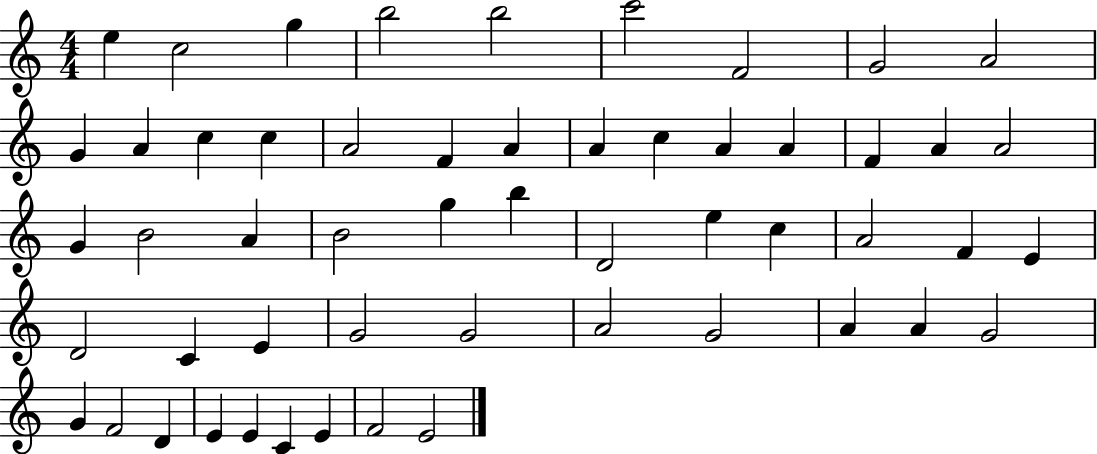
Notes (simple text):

E5/q C5/h G5/q B5/h B5/h C6/h F4/h G4/h A4/h G4/q A4/q C5/q C5/q A4/h F4/q A4/q A4/q C5/q A4/q A4/q F4/q A4/q A4/h G4/q B4/h A4/q B4/h G5/q B5/q D4/h E5/q C5/q A4/h F4/q E4/q D4/h C4/q E4/q G4/h G4/h A4/h G4/h A4/q A4/q G4/h G4/q F4/h D4/q E4/q E4/q C4/q E4/q F4/h E4/h